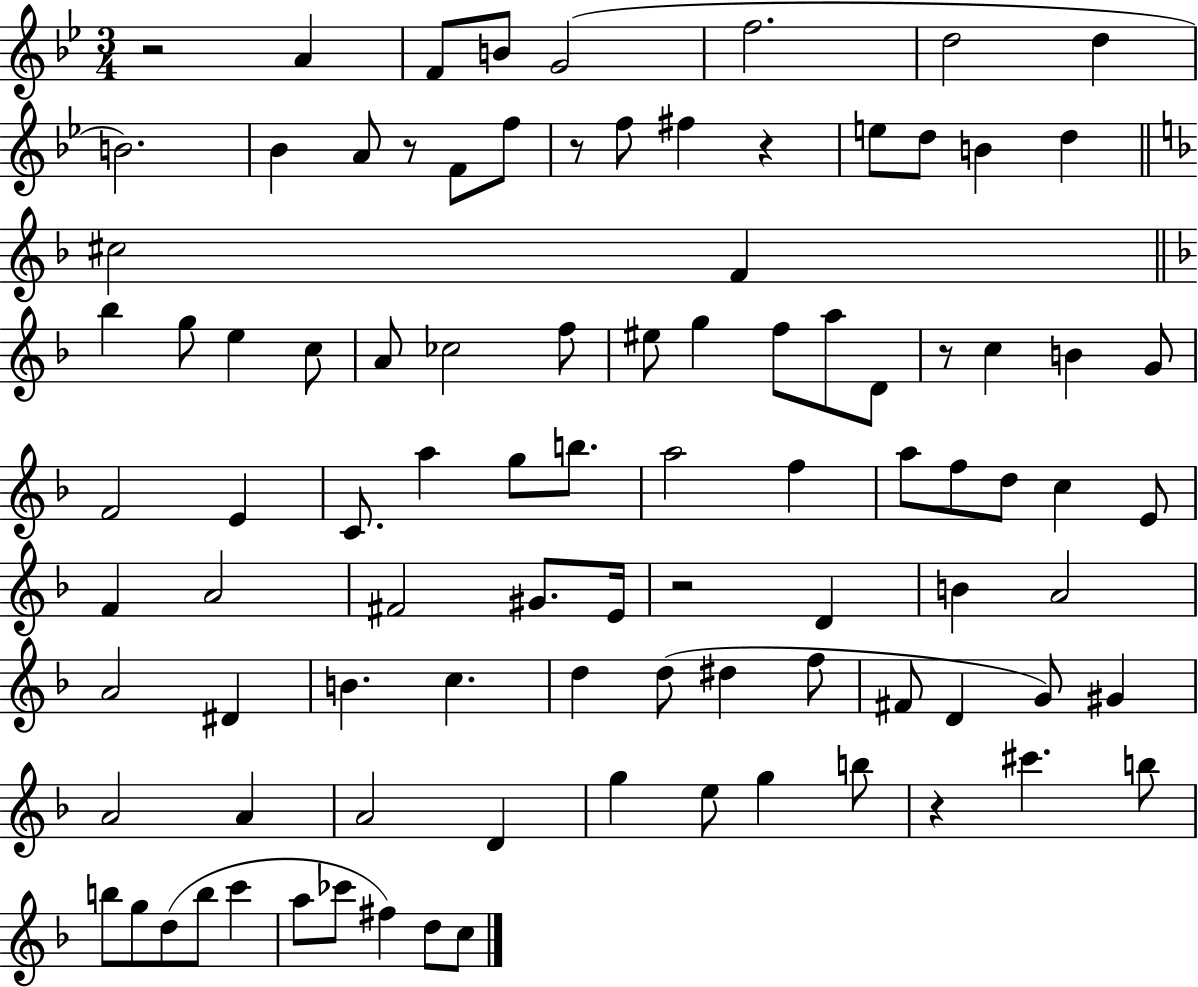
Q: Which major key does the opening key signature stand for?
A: Bb major